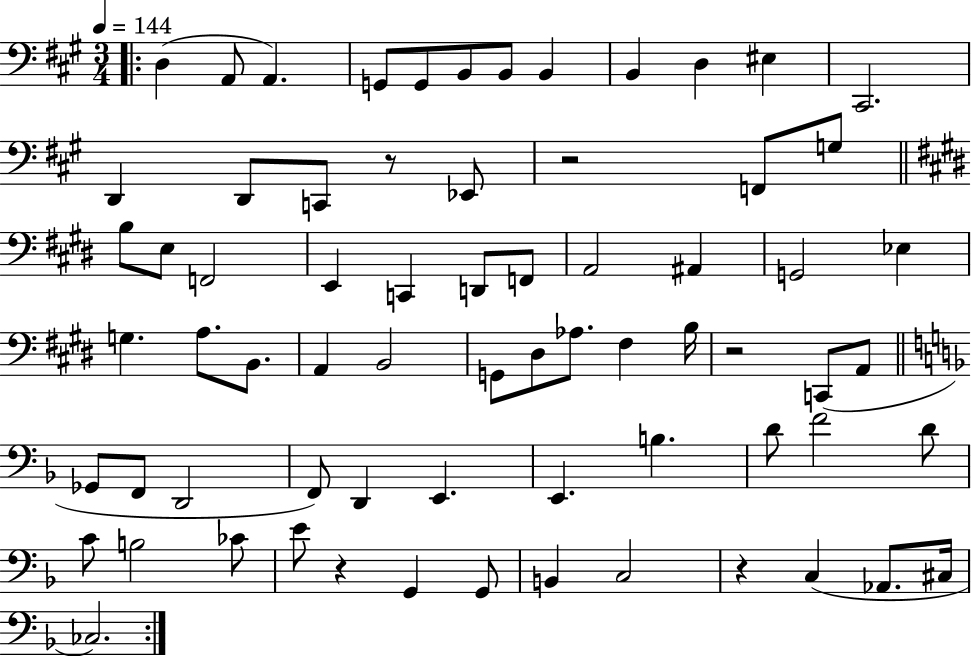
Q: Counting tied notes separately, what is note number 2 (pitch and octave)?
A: A2